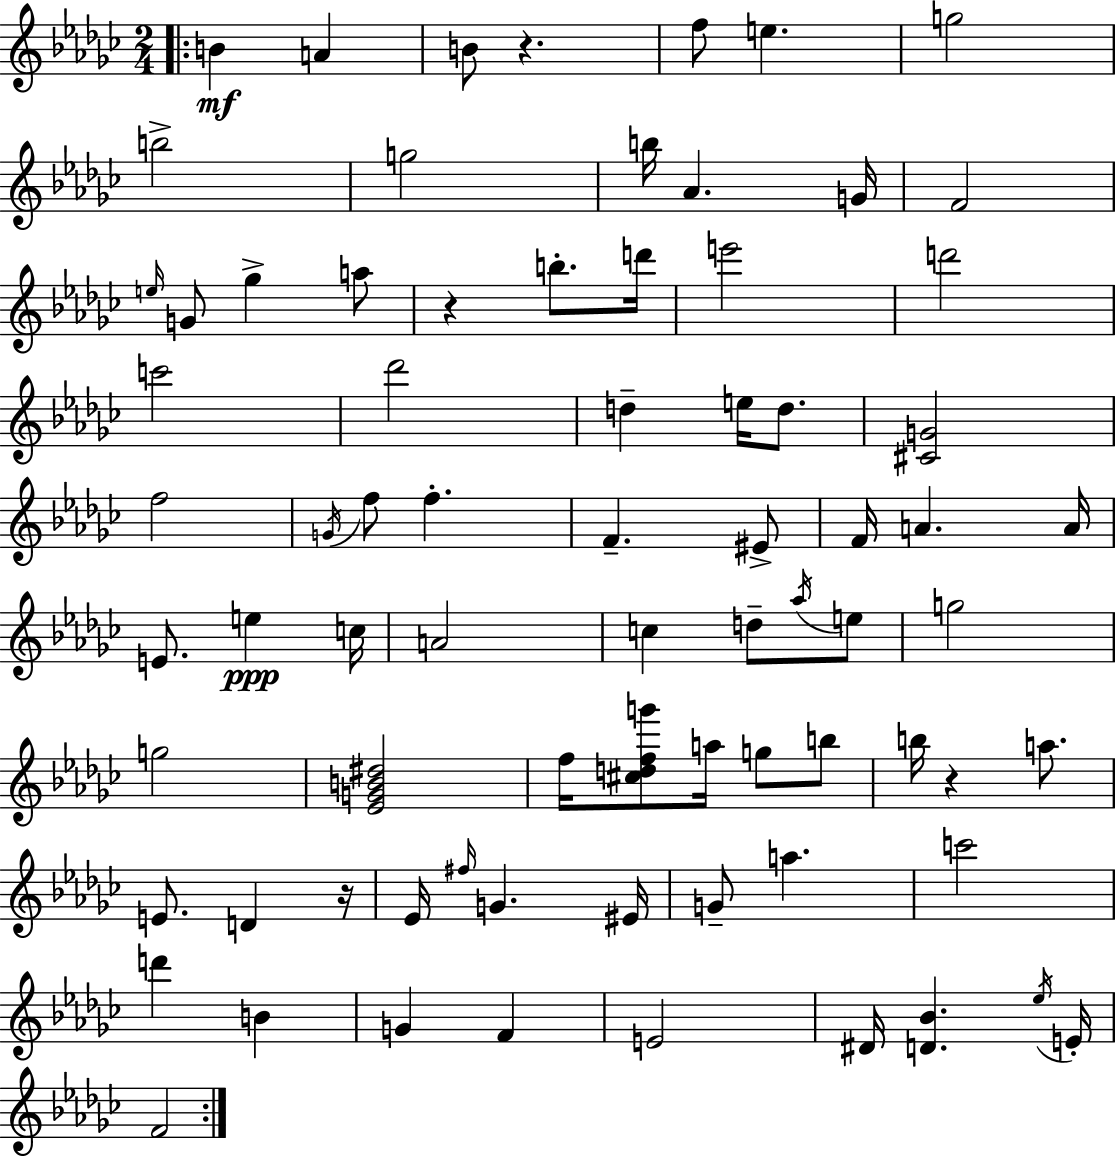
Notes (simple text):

B4/q A4/q B4/e R/q. F5/e E5/q. G5/h B5/h G5/h B5/s Ab4/q. G4/s F4/h {E5/s} G4/e Gb5/q A5/e R/q B5/e. D6/s E6/h D6/h C6/h Db6/h D5/q E5/s D5/e. [C#4,G4]/h F5/h {G4/s} F5/e F5/q. F4/q. E#4/e F4/s A4/q. A4/s E4/e. E5/q C5/s A4/h C5/q D5/e {Ab5/s} E5/e G5/h G5/h [Eb4,G4,B4,D#5]/h F5/s [C#5,D5,F5,G6]/e A5/s G5/e B5/e B5/s R/q A5/e. E4/e. D4/q R/s Eb4/s {F#5/s} G4/q. E#4/s G4/e A5/q. C6/h D6/q B4/q G4/q F4/q E4/h D#4/s [D4,Bb4]/q. {Eb5/s} E4/s F4/h